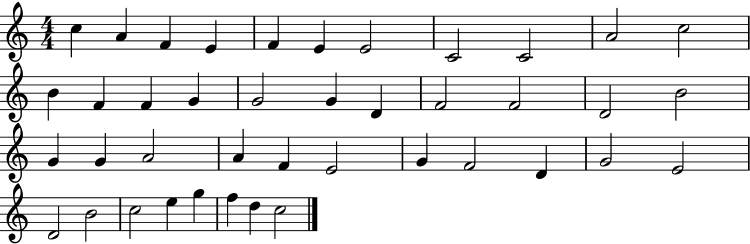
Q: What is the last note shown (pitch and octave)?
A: C5